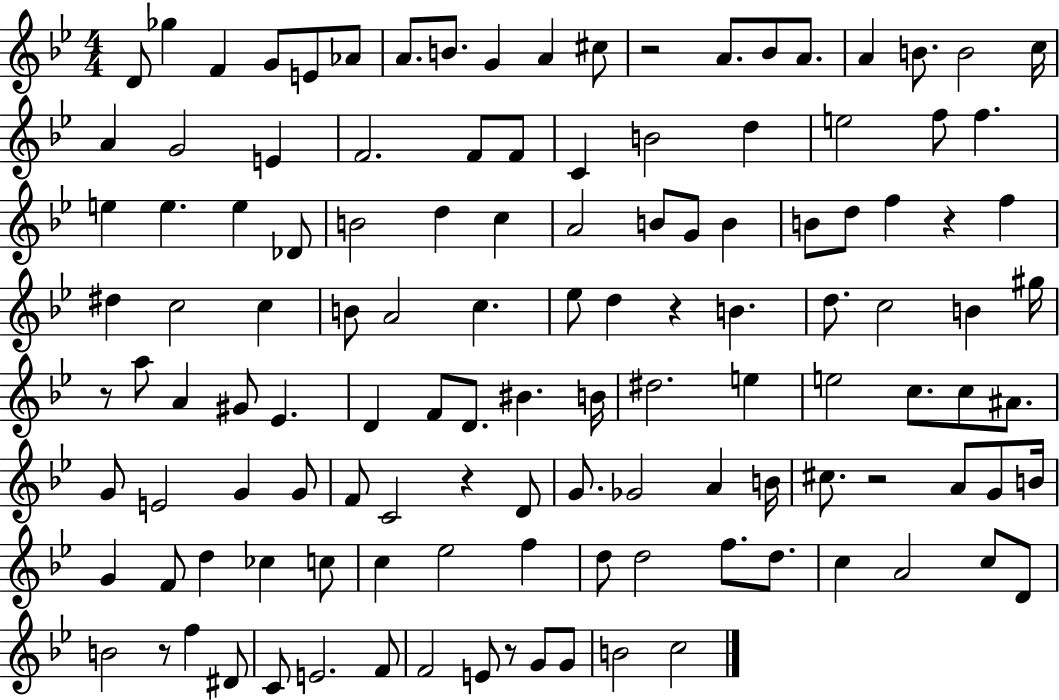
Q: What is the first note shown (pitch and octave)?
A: D4